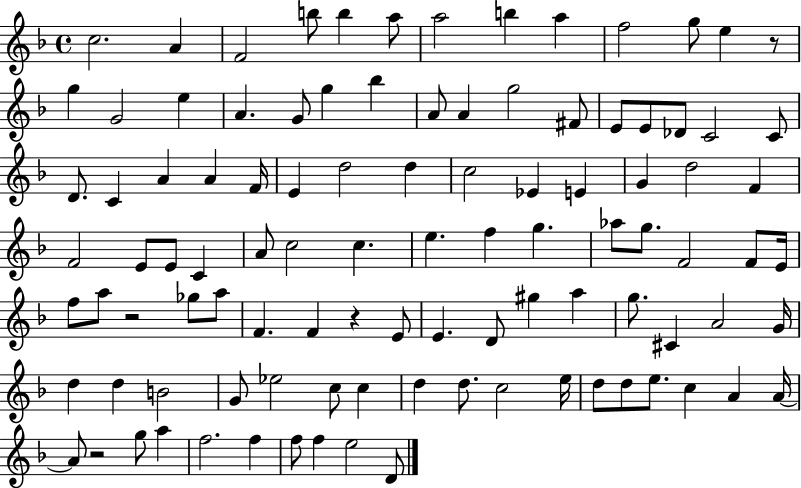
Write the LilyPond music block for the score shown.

{
  \clef treble
  \time 4/4
  \defaultTimeSignature
  \key f \major
  c''2. a'4 | f'2 b''8 b''4 a''8 | a''2 b''4 a''4 | f''2 g''8 e''4 r8 | \break g''4 g'2 e''4 | a'4. g'8 g''4 bes''4 | a'8 a'4 g''2 fis'8 | e'8 e'8 des'8 c'2 c'8 | \break d'8. c'4 a'4 a'4 f'16 | e'4 d''2 d''4 | c''2 ees'4 e'4 | g'4 d''2 f'4 | \break f'2 e'8 e'8 c'4 | a'8 c''2 c''4. | e''4. f''4 g''4. | aes''8 g''8. f'2 f'8 e'16 | \break f''8 a''8 r2 ges''8 a''8 | f'4. f'4 r4 e'8 | e'4. d'8 gis''4 a''4 | g''8. cis'4 a'2 g'16 | \break d''4 d''4 b'2 | g'8 ees''2 c''8 c''4 | d''4 d''8. c''2 e''16 | d''8 d''8 e''8. c''4 a'4 a'16~ | \break a'8 r2 g''8 a''4 | f''2. f''4 | f''8 f''4 e''2 d'8 | \bar "|."
}